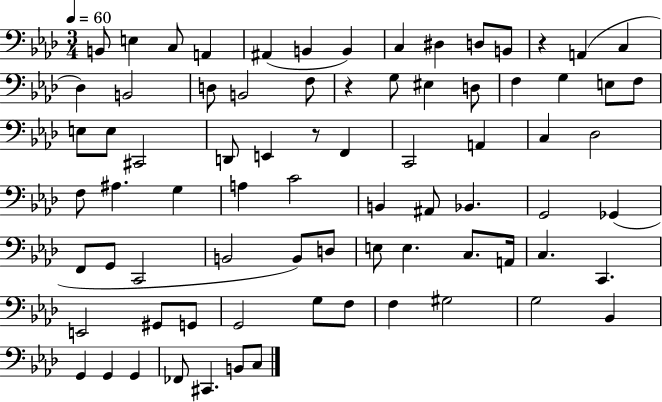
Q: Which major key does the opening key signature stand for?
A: Ab major